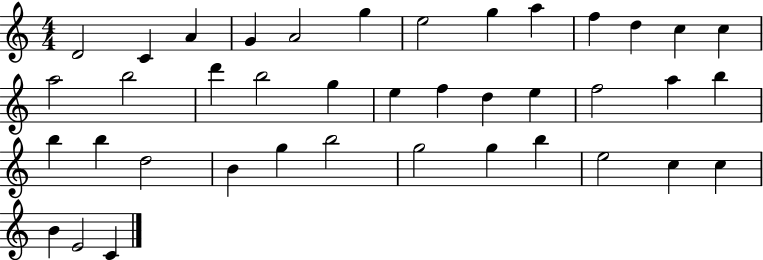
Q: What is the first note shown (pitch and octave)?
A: D4